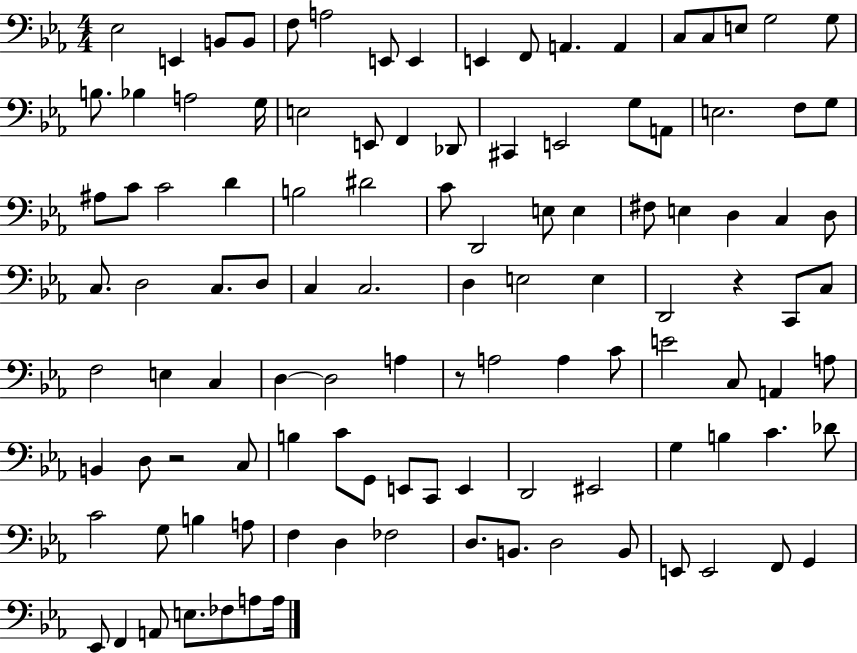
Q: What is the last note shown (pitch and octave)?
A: A3